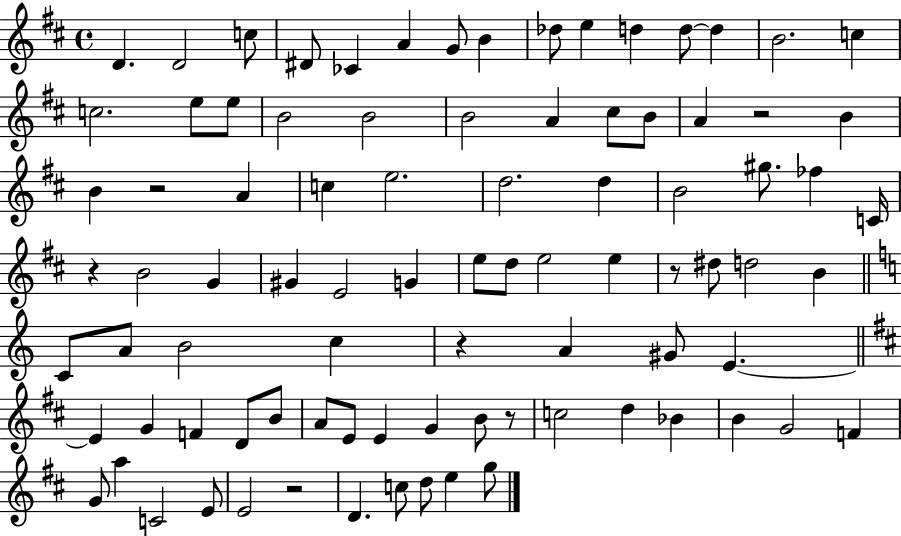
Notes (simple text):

D4/q. D4/h C5/e D#4/e Cb4/q A4/q G4/e B4/q Db5/e E5/q D5/q D5/e D5/q B4/h. C5/q C5/h. E5/e E5/e B4/h B4/h B4/h A4/q C#5/e B4/e A4/q R/h B4/q B4/q R/h A4/q C5/q E5/h. D5/h. D5/q B4/h G#5/e. Fb5/q C4/s R/q B4/h G4/q G#4/q E4/h G4/q E5/e D5/e E5/h E5/q R/e D#5/e D5/h B4/q C4/e A4/e B4/h C5/q R/q A4/q G#4/e E4/q. E4/q G4/q F4/q D4/e B4/e A4/e E4/e E4/q G4/q B4/e R/e C5/h D5/q Bb4/q B4/q G4/h F4/q G4/e A5/q C4/h E4/e E4/h R/h D4/q. C5/e D5/e E5/q G5/e